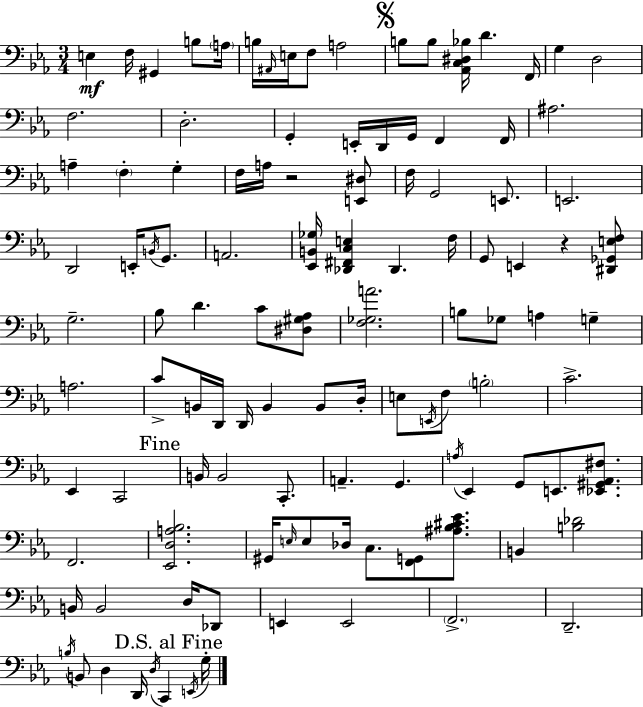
{
  \clef bass
  \numericTimeSignature
  \time 3/4
  \key ees \major
  e4\mf f16 gis,4 b8 \parenthesize a16 | b16 \grace { ais,16 } e16 f8 a2 | \mark \markup { \musicglyph "scripts.segno" } b8 b8 <aes, c dis bes>16 d'4. f,16 | g4 d2 | \break f2. | d2.-. | g,4-. e,16-. d,16 g,16 f,4 f,16 | ais2. | \break a4-- \parenthesize f4-. g4-. | f16 a16 r2 <e, dis>8 | f16 g,2 e,8. | e,2. | \break d,2 e,16-. \acciaccatura { b,16 } g,8. | a,2. | <ees, b, ges>16 <des, fis, c e>4 des,4. f16 | g,8 e,4 r4 <dis, ges, e f>8 | \break g2.-- | bes8 d'4. c'8 <dis gis aes>8 | <f ges a'>2. | b8 ges8 a4 g4-- | \break a2. | c'8-> b,16 d,16 d,16 b,4 b,8 d16-. | e8 \acciaccatura { e,16 } f8 \parenthesize b2-. | c'2.-> | \break ees,4 c,2 | \once \override Score.RehearsalMark.break-visibility = #begin-of-line-invisible \once \override Score.RehearsalMark.self-alignment-X = #RIGHT \mark "Fine" b,16 b,2 c,8.-. | a,4.-- g,4. | \acciaccatura { a16 } ees,4 g,8 e,8. <ees, gis, aes, fis>8. | \break f,2. | <ees, d a bes>2. | gis,16 \grace { e16 } e8 des16 c8. <f, g,>8 <ais bes cis' ees'>8. | b,4 <b des'>2 | \break b,16 b,2 d16 des,8 | e,4 e,2 | \parenthesize f,2.-> | d,2.-- | \break \acciaccatura { b16 } b,8 d4 d,16 \acciaccatura { d16 } c,4 \acciaccatura { e,16 } g16-. | \once \override Score.RehearsalMark.break-visibility = #begin-of-line-invisible \once \override Score.RehearsalMark.self-alignment-X = #RIGHT \mark "D.S. al Fine" \bar "|."
}